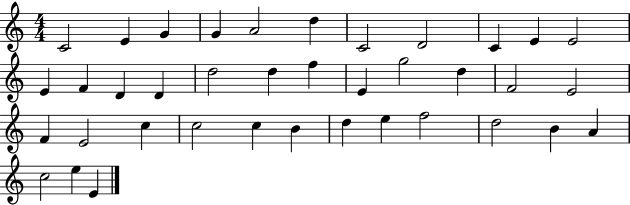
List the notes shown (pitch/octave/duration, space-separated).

C4/h E4/q G4/q G4/q A4/h D5/q C4/h D4/h C4/q E4/q E4/h E4/q F4/q D4/q D4/q D5/h D5/q F5/q E4/q G5/h D5/q F4/h E4/h F4/q E4/h C5/q C5/h C5/q B4/q D5/q E5/q F5/h D5/h B4/q A4/q C5/h E5/q E4/q